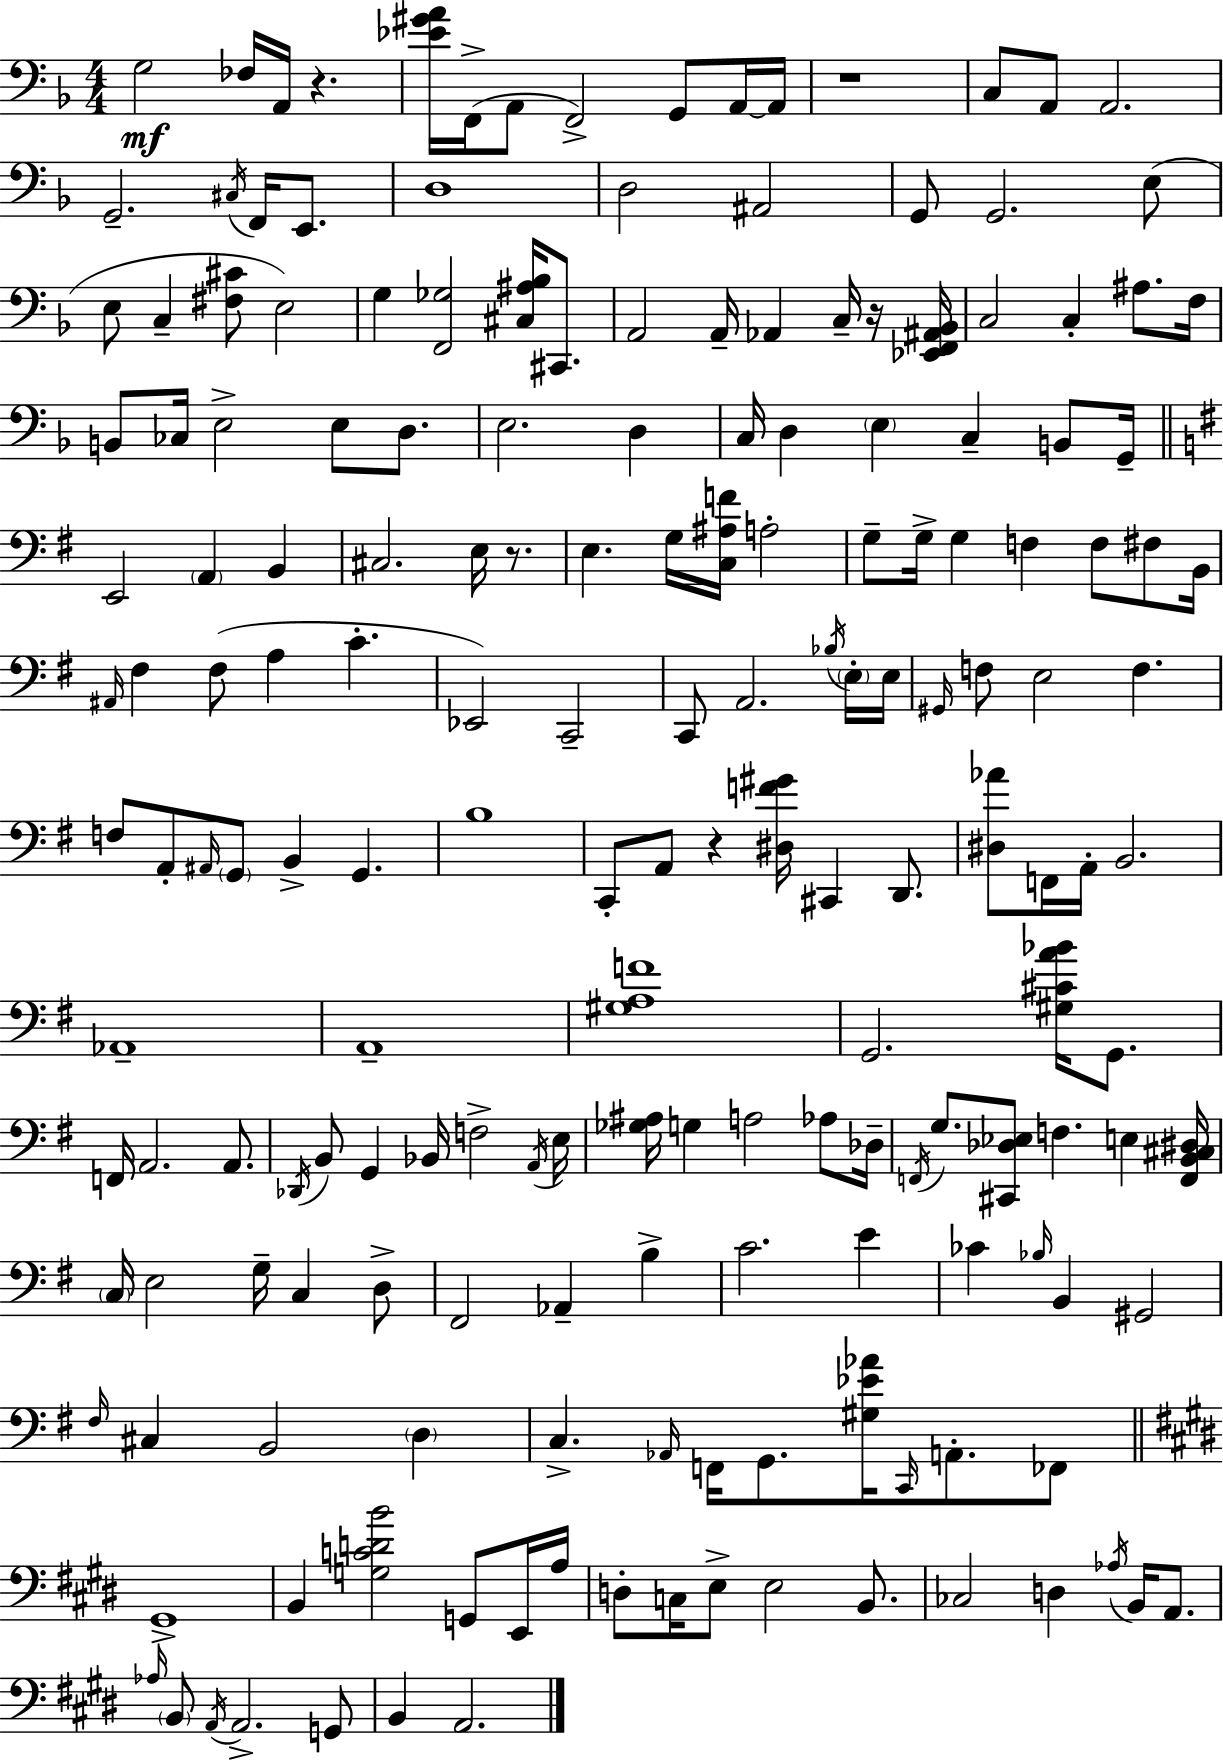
G3/h Fb3/s A2/s R/q. [Eb4,G#4,A4]/s F2/s A2/e F2/h G2/e A2/s A2/s R/w C3/e A2/e A2/h. G2/h. {C#3/s} F2/s E2/e. D3/w D3/h A#2/h G2/e G2/h. E3/e E3/e C3/q [F#3,C#4]/e E3/h G3/q [F2,Gb3]/h [C#3,A#3,Bb3]/s C#2/e. A2/h A2/s Ab2/q C3/s R/s [Eb2,F2,A#2,Bb2]/s C3/h C3/q A#3/e. F3/s B2/e Cb3/s E3/h E3/e D3/e. E3/h. D3/q C3/s D3/q E3/q C3/q B2/e G2/s E2/h A2/q B2/q C#3/h. E3/s R/e. E3/q. G3/s [C3,A#3,F4]/s A3/h G3/e G3/s G3/q F3/q F3/e F#3/e B2/s {A#2/s} F#3/q F#3/e A3/q C4/q. Eb2/h C2/h C2/e A2/h. {Bb3/s} E3/s E3/s {G#2/s} F3/e E3/h F3/q. F3/e A2/e {A#2/s} G2/e B2/q G2/q. B3/w C2/e A2/e R/q [D#3,F4,G#4]/s C#2/q D2/e. [D#3,Ab4]/e F2/s A2/s B2/h. Ab2/w A2/w [G#3,A3,F4]/w G2/h. [G#3,C#4,A4,Bb4]/s G2/e. F2/s A2/h. A2/e. {Db2/s} B2/e G2/q Bb2/s F3/h {A2/s} E3/s [Gb3,A#3]/s G3/q A3/h Ab3/e Db3/s {F2/s} G3/e. [C#2,Db3,Eb3]/e F3/q. E3/q [F2,B2,C#3,D#3]/s C3/s E3/h G3/s C3/q D3/e F#2/h Ab2/q B3/q C4/h. E4/q Cb4/q {Bb3/s} B2/q G#2/h {F#3/s} C#3/q B2/h D3/q C3/q. {Ab2/s} F2/s G2/e. [G#3,Eb4,Ab4]/s {C2/s} A2/e. Fb2/e G#2/w B2/q [G3,C4,D4,B4]/h G2/e E2/s A3/s D3/e C3/s E3/e E3/h B2/e. Cb3/h D3/q {Ab3/s} B2/s A2/e. {Ab3/s} B2/e {A2/s} A2/h. G2/e B2/q A2/h.